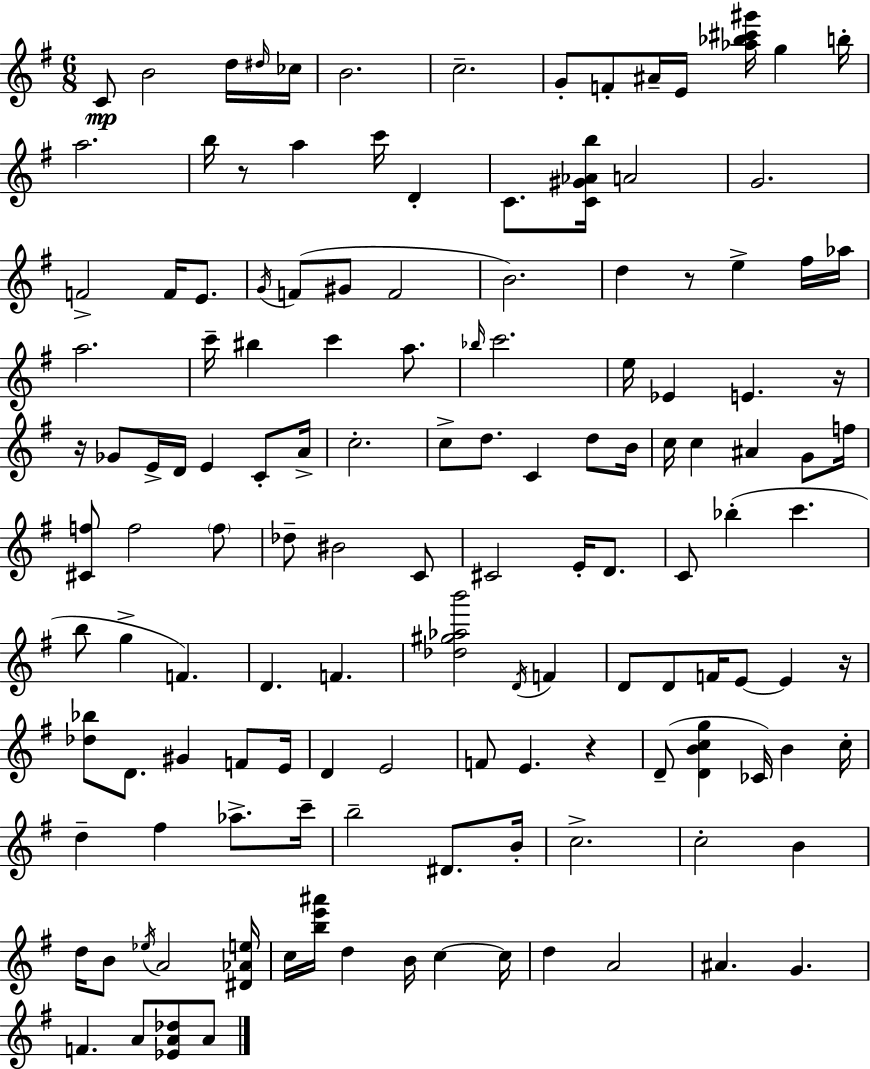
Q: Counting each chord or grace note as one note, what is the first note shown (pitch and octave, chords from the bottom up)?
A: C4